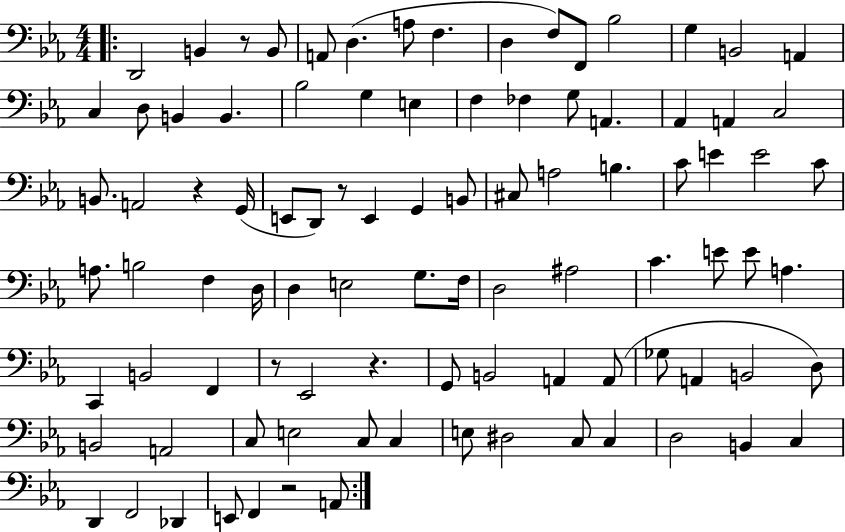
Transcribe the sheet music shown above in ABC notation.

X:1
T:
M:4/4
L:1/8
K:Eb clef=bass
|: D,,4 =B,,2 z =B,, | =A,, (D,3 =A, F,3 | D,2 F,) F,, B,4 | G,2 =B,,4 =A,,2 |
C,2 D, =B,,2 =B,,3 | B,4 G,2 =E,2 | F,2 _F,2 G, =A,,3 | A,,2 =A,,2 C,4 |
=B,,3/2 =A,,4 z2 (G,,/2 | =E,, D,,) z =E,,2 G,,2 =B,, | ^C, =A,4 =B,3 | C =E2 =E4 C |
=A,3/2 =B,4 F,2 D,/2 | D,2 =E,4 G,3/2 F,/2 | D,4 ^A,4 | C3 =E =E =A,3 |
C,,2 =B,,4 F,,2 | z E,,4 z3 | G,, =B,,4 =A,,2 (=A,, | _G, =A,,2 =B,,4 D,) |
=B,,4 =A,,4 | C, =E,4 C, C,2 | =E, ^D,4 C, C,2 | D,4 =B,,2 C,2 |
D,,2 F,,4 _D,,2 | =E,, F,,2 z4 =A,, :|